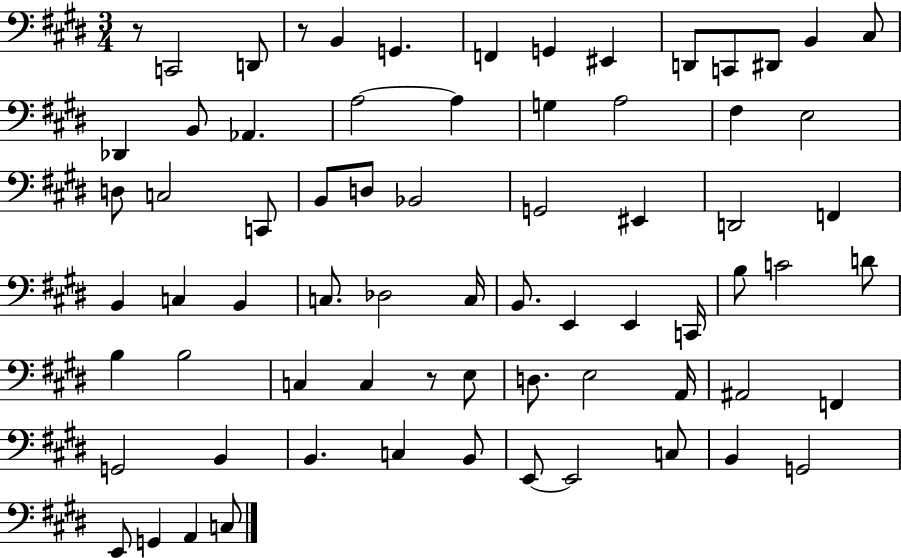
{
  \clef bass
  \numericTimeSignature
  \time 3/4
  \key e \major
  r8 c,2 d,8 | r8 b,4 g,4. | f,4 g,4 eis,4 | d,8 c,8 dis,8 b,4 cis8 | \break des,4 b,8 aes,4. | a2~ a4 | g4 a2 | fis4 e2 | \break d8 c2 c,8 | b,8 d8 bes,2 | g,2 eis,4 | d,2 f,4 | \break b,4 c4 b,4 | c8. des2 c16 | b,8. e,4 e,4 c,16 | b8 c'2 d'8 | \break b4 b2 | c4 c4 r8 e8 | d8. e2 a,16 | ais,2 f,4 | \break g,2 b,4 | b,4. c4 b,8 | e,8~ e,2 c8 | b,4 g,2 | \break e,8 g,4 a,4 c8 | \bar "|."
}